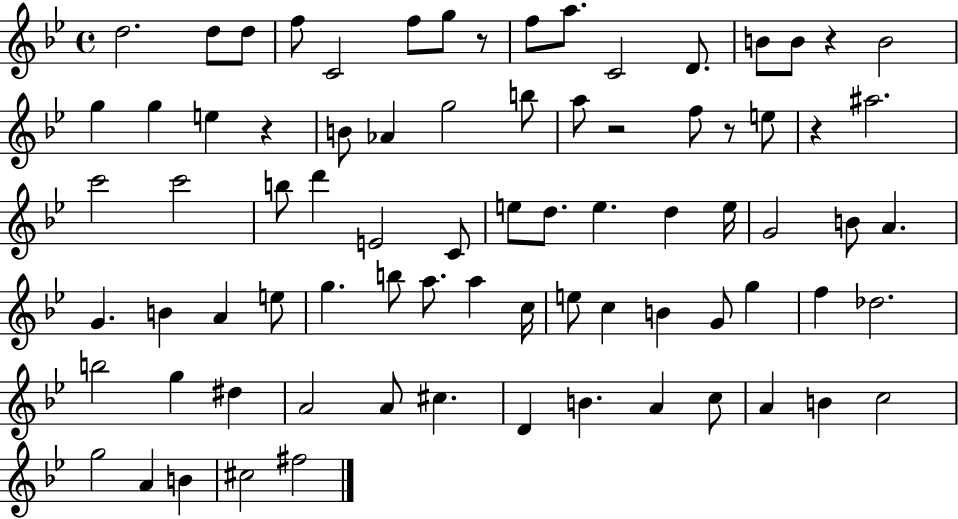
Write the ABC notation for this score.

X:1
T:
M:C
L:1/8
K:Bb
d6 d d | f C4 f g z | f a3/2 C4 D3/2 | =B =B z2 =B4 |
g2 g2 =e2 z2 | =B _A2 g4 =b | a z4 f z =e | z2 ^a6 |
c'4 c'4 | =b d'2 =E4 C | =e d3/2 =e3 d2 =e/2 | G4 =B A3 |
G3 =B2 A2 =e | g3 =b a3/2 a2 c/2 | =e c2 =B2 G g2 | f2 _d6 |
=b4 g2 ^d2 | A4 A ^c3 | D2 =B3 A2 c | A2 =B2 c4 |
g4 A2 =B2 | ^c4 ^f4 |]